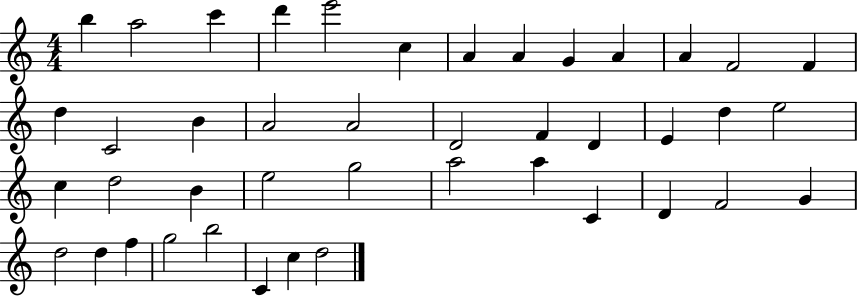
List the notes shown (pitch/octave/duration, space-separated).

B5/q A5/h C6/q D6/q E6/h C5/q A4/q A4/q G4/q A4/q A4/q F4/h F4/q D5/q C4/h B4/q A4/h A4/h D4/h F4/q D4/q E4/q D5/q E5/h C5/q D5/h B4/q E5/h G5/h A5/h A5/q C4/q D4/q F4/h G4/q D5/h D5/q F5/q G5/h B5/h C4/q C5/q D5/h